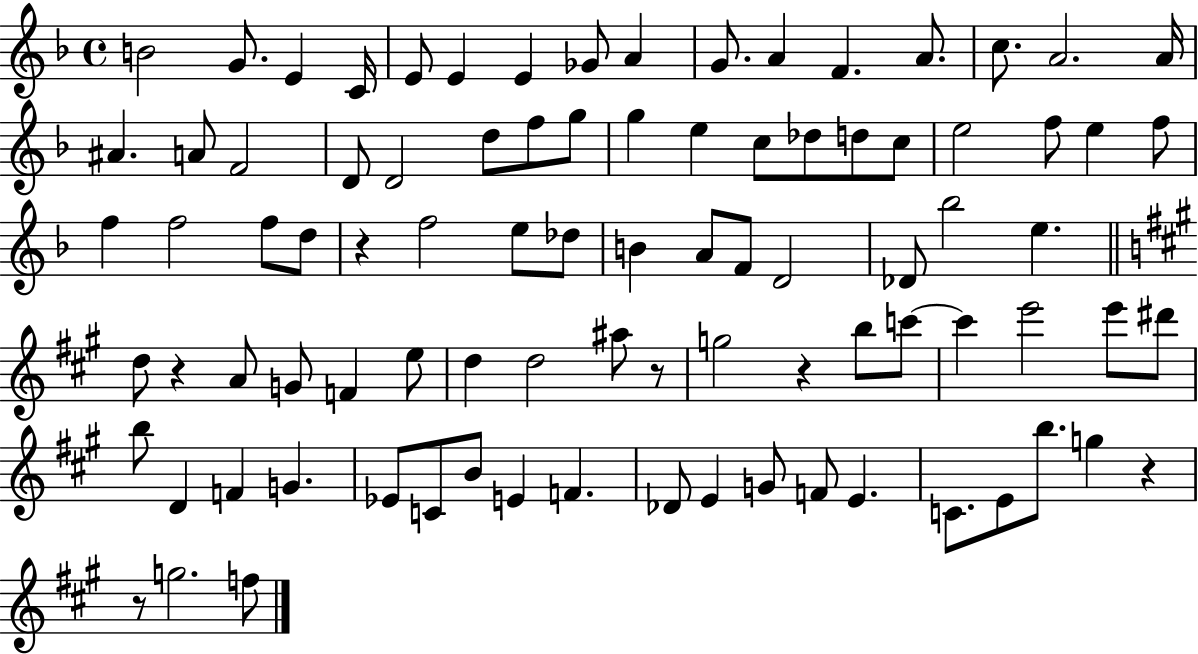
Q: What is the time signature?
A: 4/4